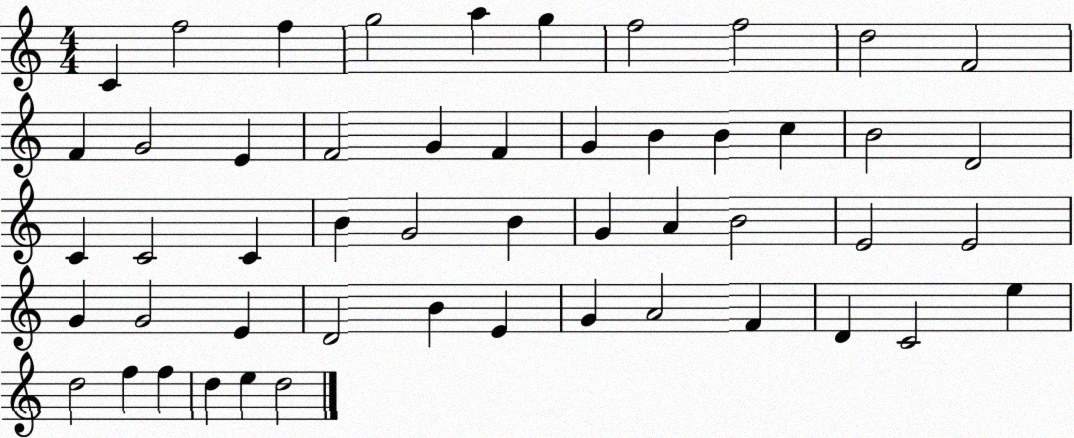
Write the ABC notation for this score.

X:1
T:
M:4/4
L:1/8
K:C
C2 f4 f2 | g4 a2 g2 | f4 f4 | d4 F4 |
F2 G4 E2 | F4 G2 F2 | G2 B2 B2 c2 | B4 D4 |
C2 C4 C2 | B2 G4 B2 | G2 A2 B4 | E4 E4 |
G2 G4 E2 | D4 B2 E2 | G2 A4 F2 | D2 C4 e2 |
d4 f2 f2 | d2 e2 d4 |]